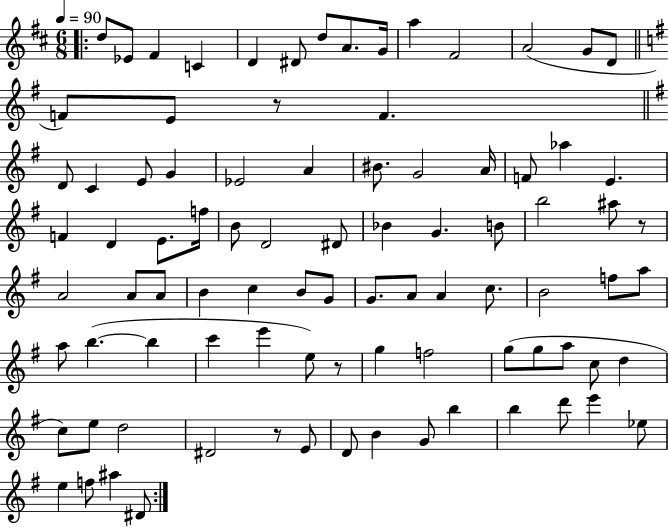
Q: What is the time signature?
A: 6/8